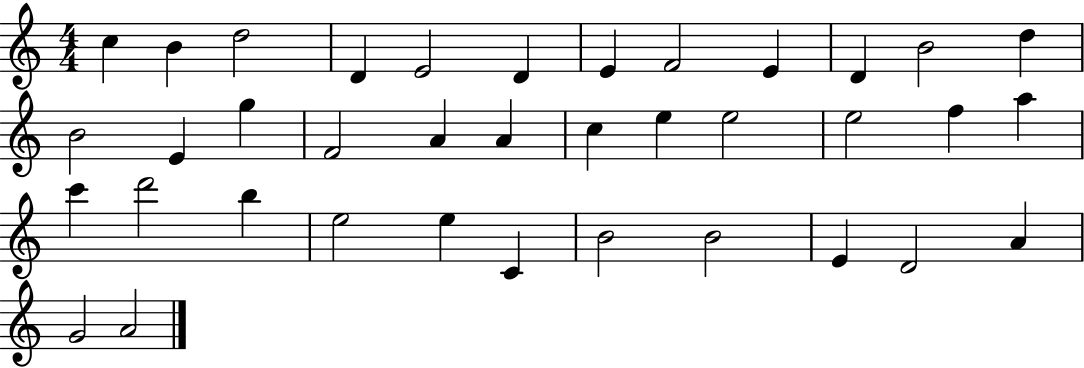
C5/q B4/q D5/h D4/q E4/h D4/q E4/q F4/h E4/q D4/q B4/h D5/q B4/h E4/q G5/q F4/h A4/q A4/q C5/q E5/q E5/h E5/h F5/q A5/q C6/q D6/h B5/q E5/h E5/q C4/q B4/h B4/h E4/q D4/h A4/q G4/h A4/h